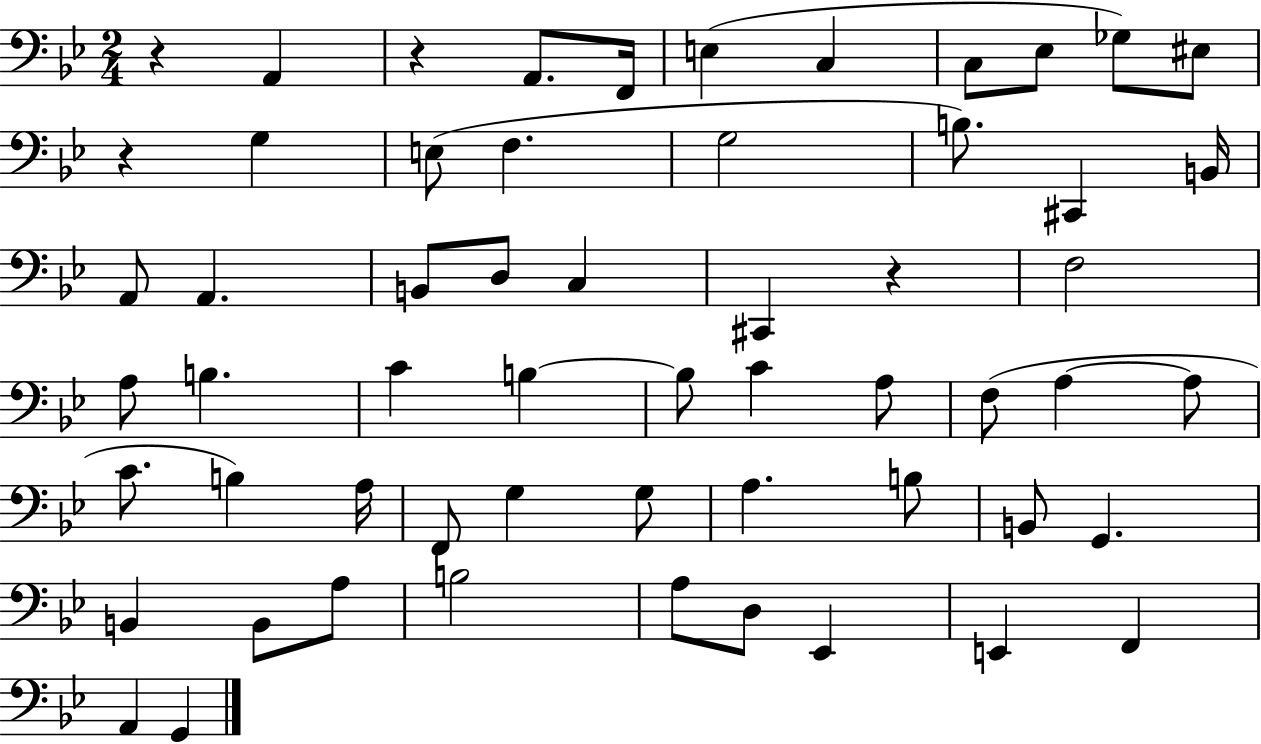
R/q A2/q R/q A2/e. F2/s E3/q C3/q C3/e Eb3/e Gb3/e E#3/e R/q G3/q E3/e F3/q. G3/h B3/e. C#2/q B2/s A2/e A2/q. B2/e D3/e C3/q C#2/q R/q F3/h A3/e B3/q. C4/q B3/q B3/e C4/q A3/e F3/e A3/q A3/e C4/e. B3/q A3/s F2/e G3/q G3/e A3/q. B3/e B2/e G2/q. B2/q B2/e A3/e B3/h A3/e D3/e Eb2/q E2/q F2/q A2/q G2/q